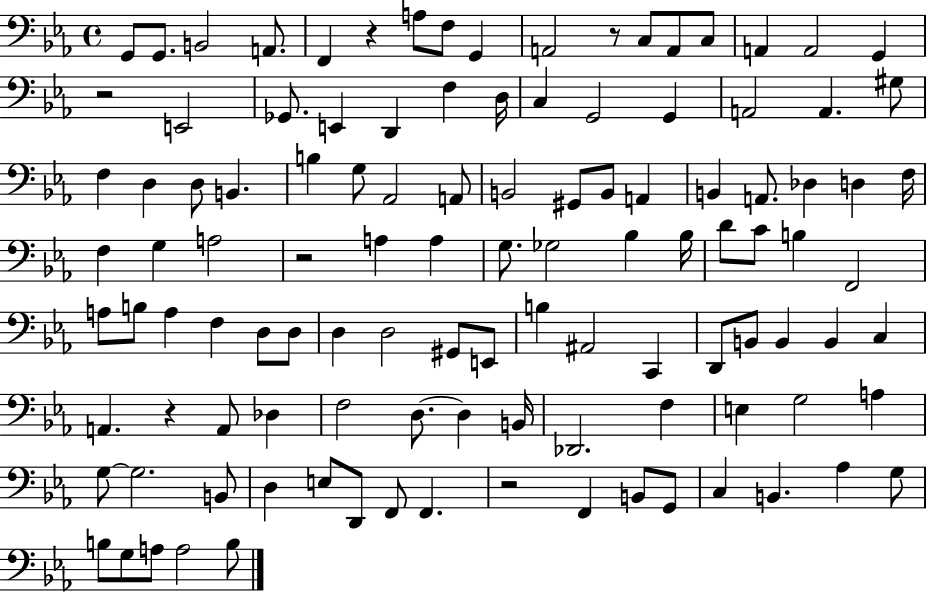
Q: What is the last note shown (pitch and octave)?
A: B3